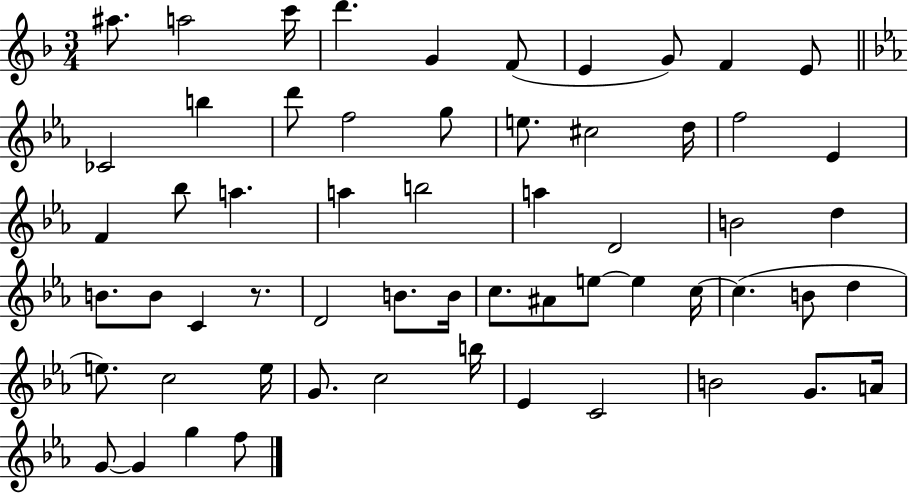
{
  \clef treble
  \numericTimeSignature
  \time 3/4
  \key f \major
  ais''8. a''2 c'''16 | d'''4. g'4 f'8( | e'4 g'8) f'4 e'8 | \bar "||" \break \key c \minor ces'2 b''4 | d'''8 f''2 g''8 | e''8. cis''2 d''16 | f''2 ees'4 | \break f'4 bes''8 a''4. | a''4 b''2 | a''4 d'2 | b'2 d''4 | \break b'8. b'8 c'4 r8. | d'2 b'8. b'16 | c''8. ais'8 e''8~ e''4 c''16~ | c''4.( b'8 d''4 | \break e''8.) c''2 e''16 | g'8. c''2 b''16 | ees'4 c'2 | b'2 g'8. a'16 | \break g'8~ g'4 g''4 f''8 | \bar "|."
}